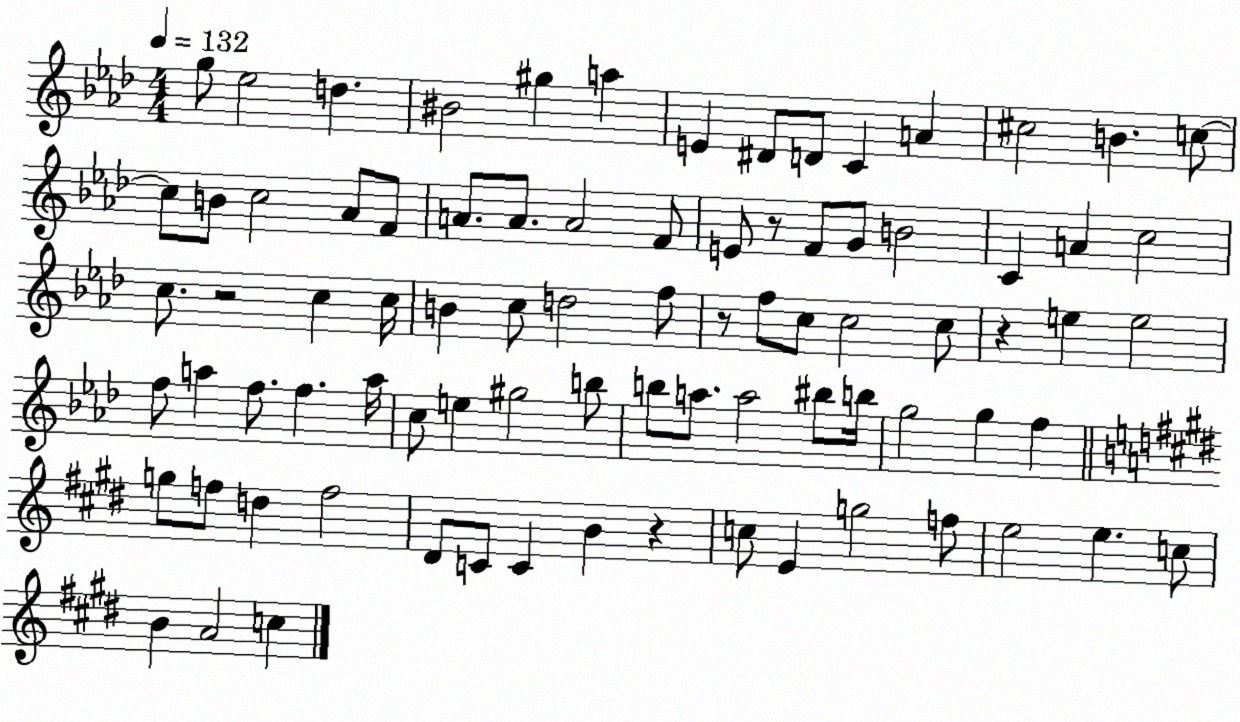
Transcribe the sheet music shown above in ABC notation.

X:1
T:
M:4/4
L:1/8
Q:1/4=132
K:Ab
g e4 =d3 | ^B4 ^g2 =a2 | =E2 ^D =D C2 =A2 | ^c4 =B3 =c- |
c =B c4 A F | =A3/2 =A3/2 =A4 F | =E z F G =B4 | C2 =A2 c4 |
c3/2 z4 c2 c/2 | =B2 c =d4 f | z f c c4 c | z2 =e2 =e4 |
f =a2 f3/2 f3 =a/2 | c =e2 ^g4 =b | =b =a3/2 =a4 ^b =b/2 | g4 g2 f2 ||
K:E
=g =f =d2 =f4 | D =C =C2 B2 z2 | =c E2 =g4 =f | e4 e3 =c |
B2 A4 =c2 |]